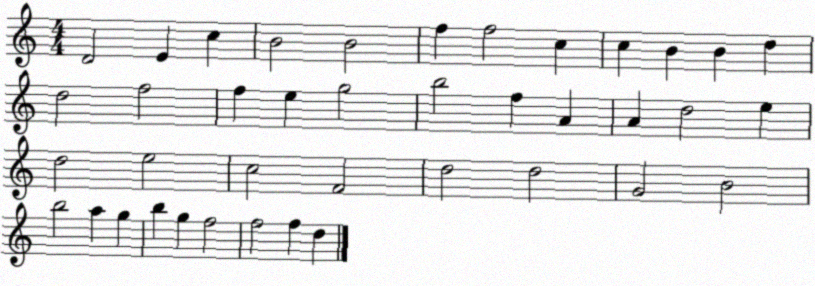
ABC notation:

X:1
T:
M:4/4
L:1/8
K:C
D4 E2 c2 | B4 B4 | f2 f4 c2 | c2 B2 B2 d2 |
d4 f4 | f2 e2 g4 | b4 f2 A2 | A2 d4 e2 |
d4 e4 | c4 F4 | d4 d4 | G4 B4 |
b4 a2 g2 | b2 g2 f4 | f4 f2 d2 |]